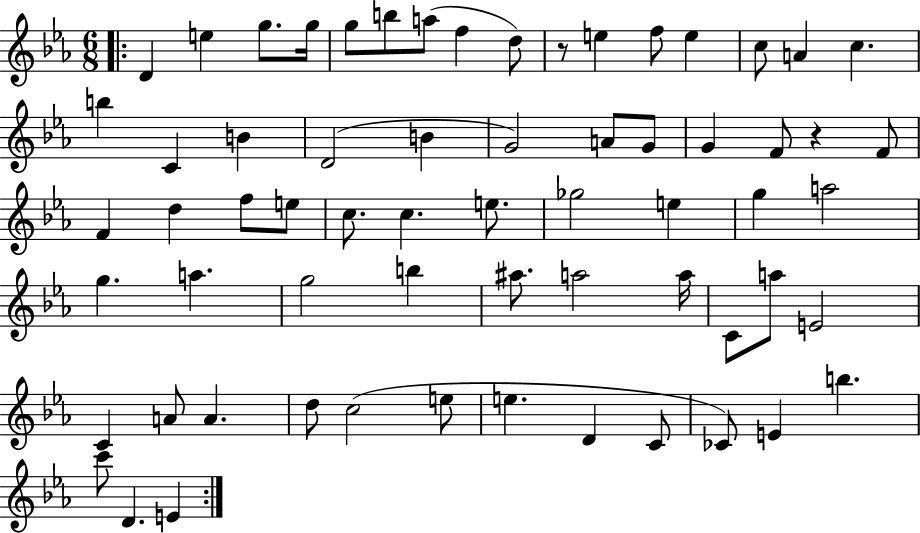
X:1
T:
M:6/8
L:1/8
K:Eb
|: D2 =e2 g3/2 g/2 | g =b (=a f2 d) | z =e2 f =e2 | c =A2 c3 |
=b2 C2 =B2 | (D4 =B2 | G4) =A G | G2 F z2 F |
F2 d2 f =e | c3/2 c3 =e3/2 | _g4 =e2 | g2 =a4 |
g3 =a3 | g4 =b2 | ^a3/2 =a4 =a/2 | C =a =E4 |
C2 =A =A3 | d (c4 =e | =e3 D2 C | _C) =E2 =b3 |
c' D3 =E2 :|